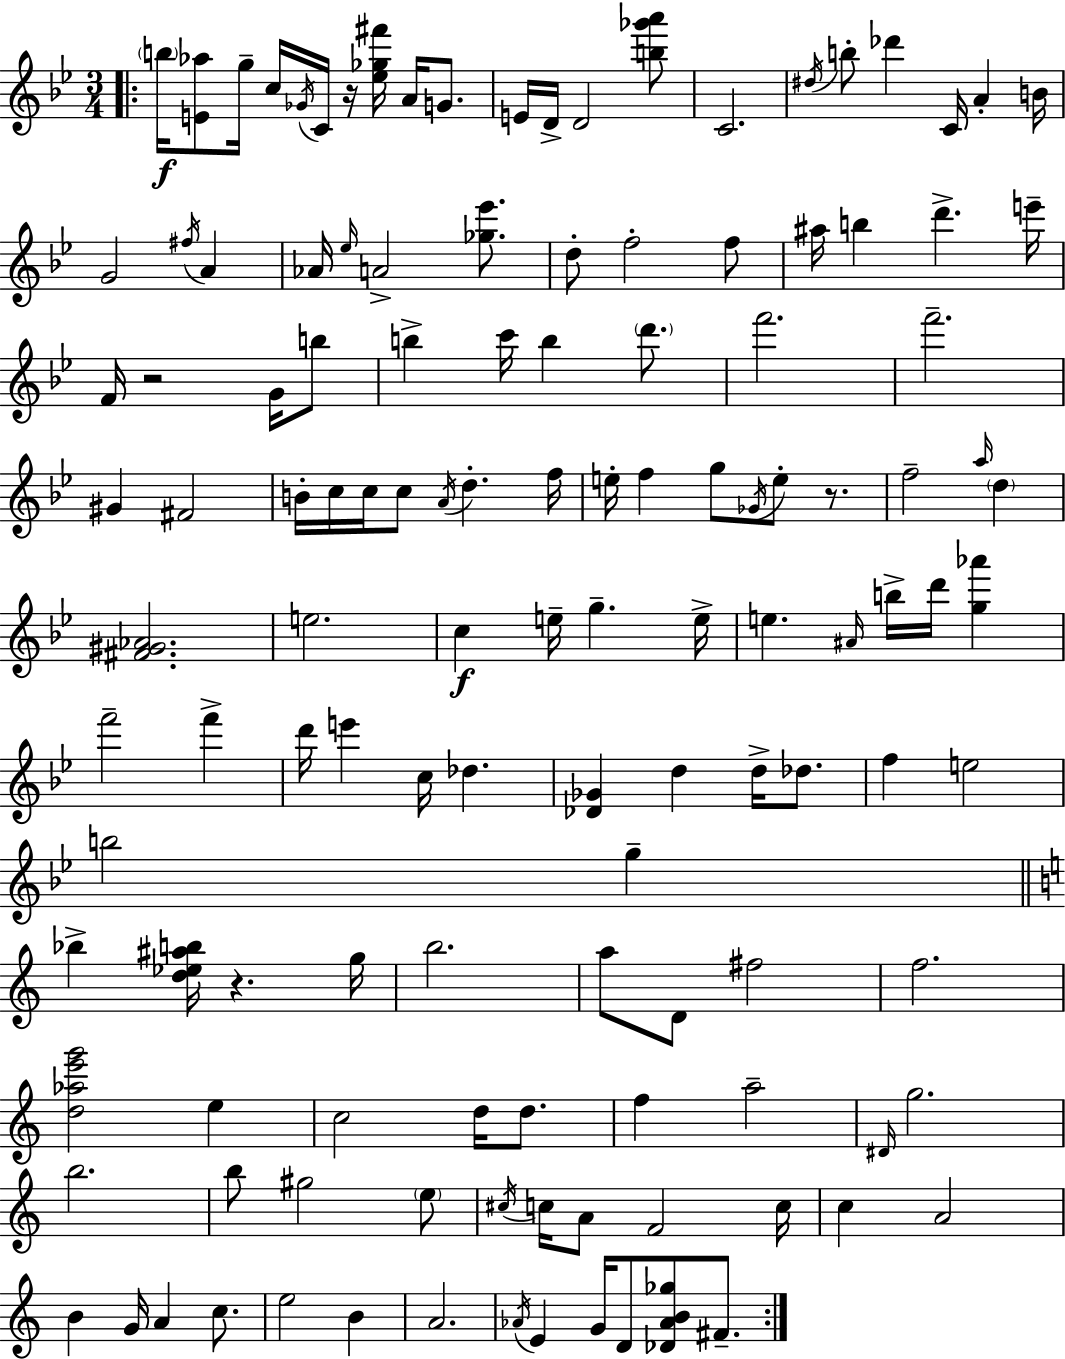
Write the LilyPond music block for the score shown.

{
  \clef treble
  \numericTimeSignature
  \time 3/4
  \key bes \major
  \repeat volta 2 { \bar ".|:" \parenthesize b''16\f <e' aes''>8 g''16-- c''16 \acciaccatura { ges'16 } c'16 r16 <ees'' ges'' fis'''>16 a'16 g'8. | e'16 d'16-> d'2 <b'' ges''' a'''>8 | c'2. | \acciaccatura { dis''16 } b''8-. des'''4 c'16 a'4-. b'16 | \break g'2 \acciaccatura { fis''16 } a'4 | aes'16 \grace { ees''16 } a'2-> <ges'' ees'''>8. | d''8-. f''2-. f''8 | ais''16 b''4 d'''4.-> e'''16-- | \break f'16 r2 g'16 b''8 | b''4-> c'''16 b''4 \parenthesize d'''8. | f'''2. | f'''2.-- | \break gis'4 fis'2 | b'16-. c''16 c''16 c''8 \acciaccatura { a'16 } d''4.-. f''16 | e''16-. f''4 g''8 \acciaccatura { ges'16 } e''8-. r8. | f''2-- \grace { a''16 } \parenthesize d''4 | \break <fis' gis' aes'>2. | e''2. | c''4\f e''16-- g''4.-- e''16-> | e''4. \grace { ais'16 } b''16-> d'''16 <g'' aes'''>4 | \break f'''2-- f'''4-> | d'''16 e'''4 c''16 des''4. | <des' ges'>4 d''4 d''16-> des''8. | f''4 e''2 | \break b''2 g''4-- | \bar "||" \break \key c \major bes''4-> <d'' ees'' ais'' b''>16 r4. g''16 | b''2. | a''8 d'8 fis''2 | f''2. | \break <d'' aes'' e''' g'''>2 e''4 | c''2 d''16 d''8. | f''4 a''2-- | \grace { dis'16 } g''2. | \break b''2. | b''8 gis''2 \parenthesize e''8 | \acciaccatura { cis''16 } c''16 a'8 f'2 c''16 | c''4 a'2 | \break b'4 g'16 a'4 c''8. | e''2 b'4 | a'2. | \acciaccatura { aes'16 } e'4 g'16 d'8 <des' aes' b' ges''>8 fis'8.-- | \break }
}